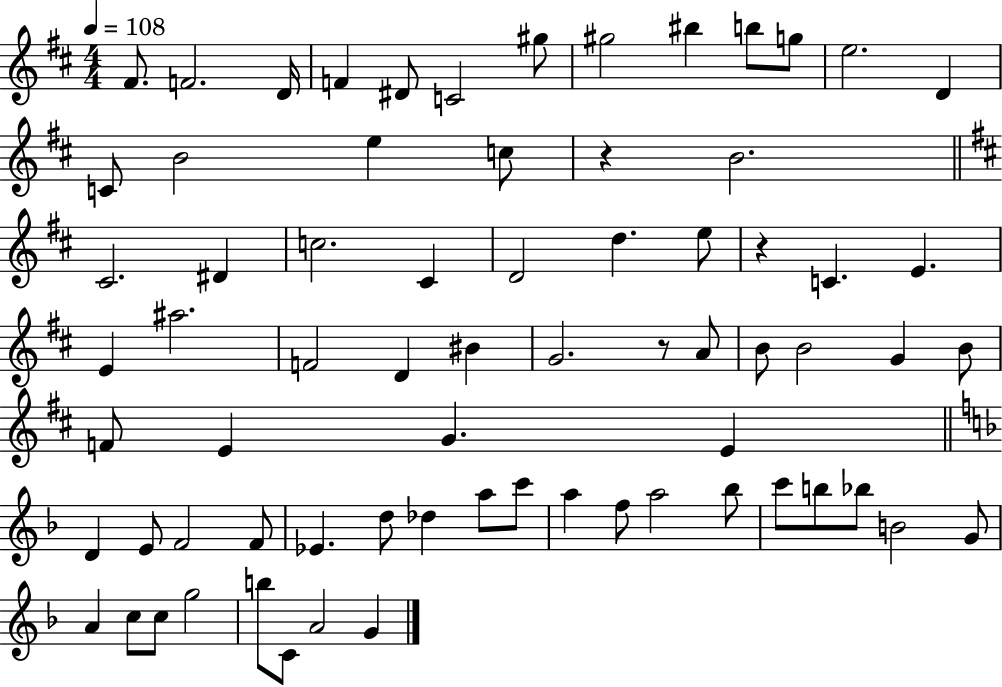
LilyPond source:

{
  \clef treble
  \numericTimeSignature
  \time 4/4
  \key d \major
  \tempo 4 = 108
  fis'8. f'2. d'16 | f'4 dis'8 c'2 gis''8 | gis''2 bis''4 b''8 g''8 | e''2. d'4 | \break c'8 b'2 e''4 c''8 | r4 b'2. | \bar "||" \break \key d \major cis'2. dis'4 | c''2. cis'4 | d'2 d''4. e''8 | r4 c'4. e'4. | \break e'4 ais''2. | f'2 d'4 bis'4 | g'2. r8 a'8 | b'8 b'2 g'4 b'8 | \break f'8 e'4 g'4. e'4 | \bar "||" \break \key f \major d'4 e'8 f'2 f'8 | ees'4. d''8 des''4 a''8 c'''8 | a''4 f''8 a''2 bes''8 | c'''8 b''8 bes''8 b'2 g'8 | \break a'4 c''8 c''8 g''2 | b''8 c'8 a'2 g'4 | \bar "|."
}